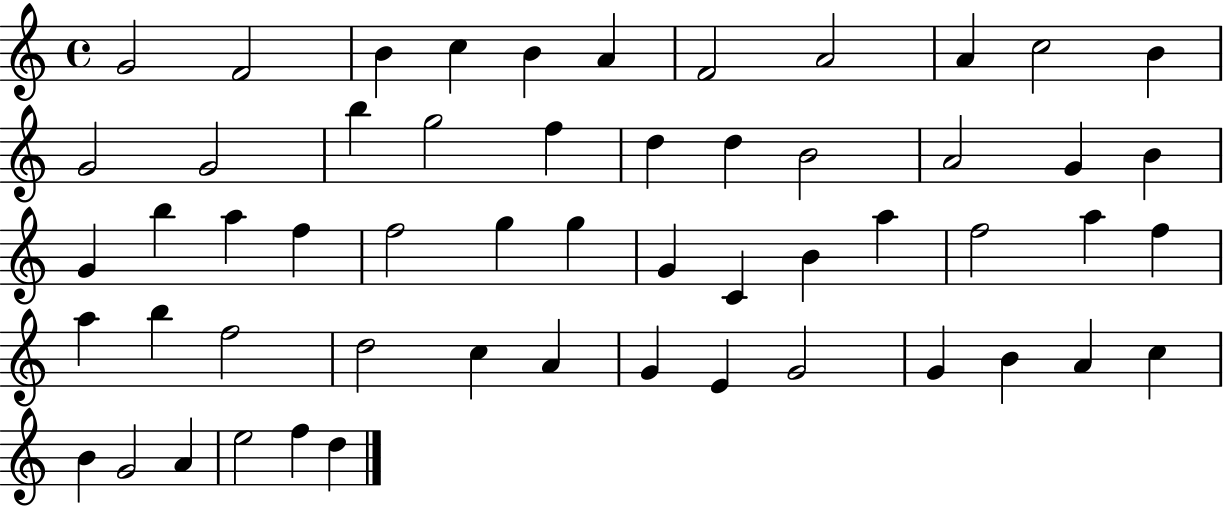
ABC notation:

X:1
T:
M:C
L:1/8
K:C
G4 F4 | B2 c2 B2 A2 | F4 A4 | A2 c4 B2 |
G4 G4 | b2 g4 f2 | d2 d2 B4 | A4 G2 B2 |
G2 b2 a2 f2 | f4 g2 g2 | G2 C2 B2 a2 | f4 a2 f2 |
a2 b2 f4 | d4 c2 A2 | G2 E2 G4 | G2 B2 A2 c2 |
B2 G4 A2 | e4 f2 d2 |]